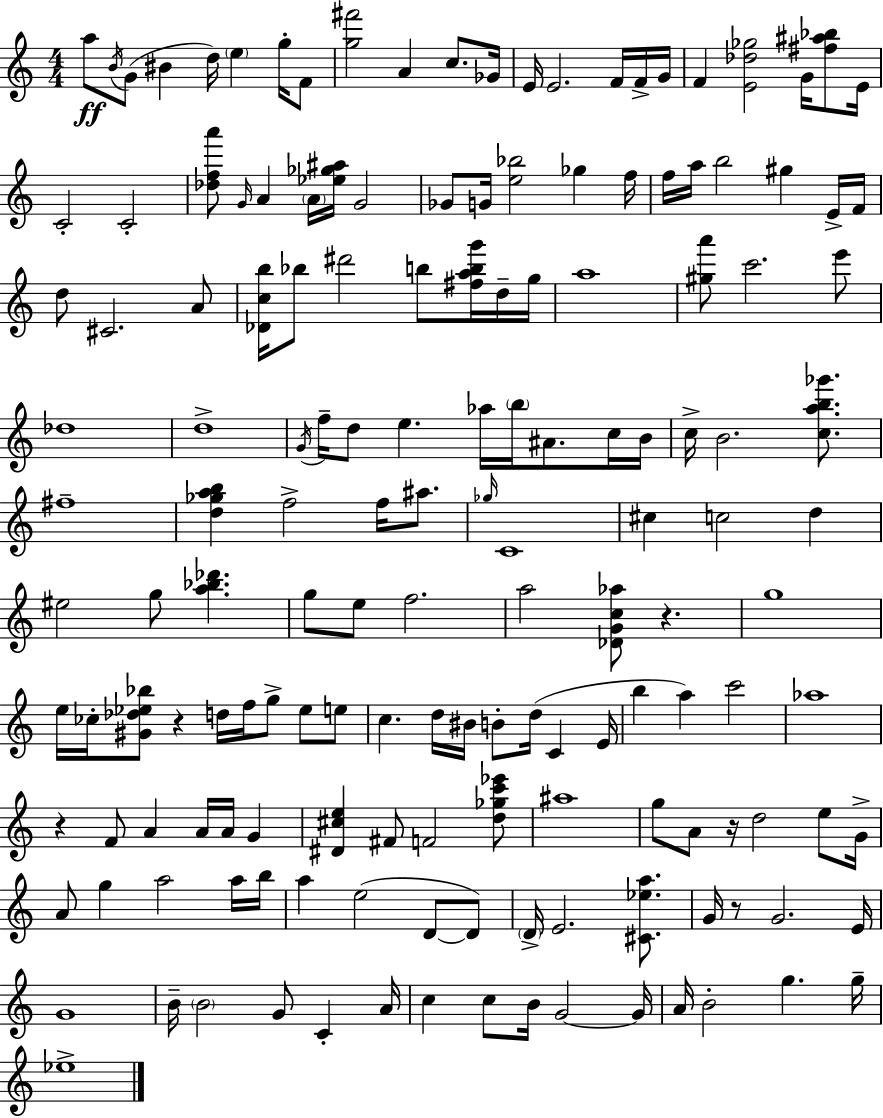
A5/e {B4/s} G4/e B#4/q D5/s E5/q G5/s F4/e [G5,F#6]/h A4/q C5/e. Gb4/s E4/s E4/h. F4/s F4/s G4/s F4/q [E4,Db5,Gb5]/h G4/s [F#5,A#5,Bb5]/e E4/s C4/h C4/h [Db5,F5,A6]/e {G4/s} A4/q A4/s [Eb5,Gb5,A#5]/s G4/h Gb4/e G4/s [E5,Bb5]/h Gb5/q F5/s F5/s A5/s B5/h G#5/q E4/s F4/s D5/e C#4/h. A4/e [Db4,C5,B5]/s Bb5/e D#6/h B5/e [F#5,A5,B5,G6]/s D5/s G5/s A5/w [G#5,A6]/e C6/h. E6/e Db5/w D5/w {G4/s} F5/s D5/e E5/q. Ab5/s B5/s A#4/e. C5/s B4/s C5/s B4/h. [C5,A5,B5,Gb6]/e. F#5/w [D5,Gb5,A5,B5]/q F5/h F5/s A#5/e. {Gb5/s} C4/w C#5/q C5/h D5/q E#5/h G5/e [A5,Bb5,Db6]/q. G5/e E5/e F5/h. A5/h [Db4,G4,C5,Ab5]/e R/q. G5/w E5/s Cb5/s [G#4,Db5,Eb5,Bb5]/e R/q D5/s F5/s G5/e Eb5/e E5/e C5/q. D5/s B#4/s B4/e D5/s C4/q E4/s B5/q A5/q C6/h Ab5/w R/q F4/e A4/q A4/s A4/s G4/q [D#4,C#5,E5]/q F#4/e F4/h [D5,Gb5,C6,Eb6]/e A#5/w G5/e A4/e R/s D5/h E5/e G4/s A4/e G5/q A5/h A5/s B5/s A5/q E5/h D4/e D4/e D4/s E4/h. [C#4,Eb5,A5]/e. G4/s R/e G4/h. E4/s G4/w B4/s B4/h G4/e C4/q A4/s C5/q C5/e B4/s G4/h G4/s A4/s B4/h G5/q. G5/s Eb5/w